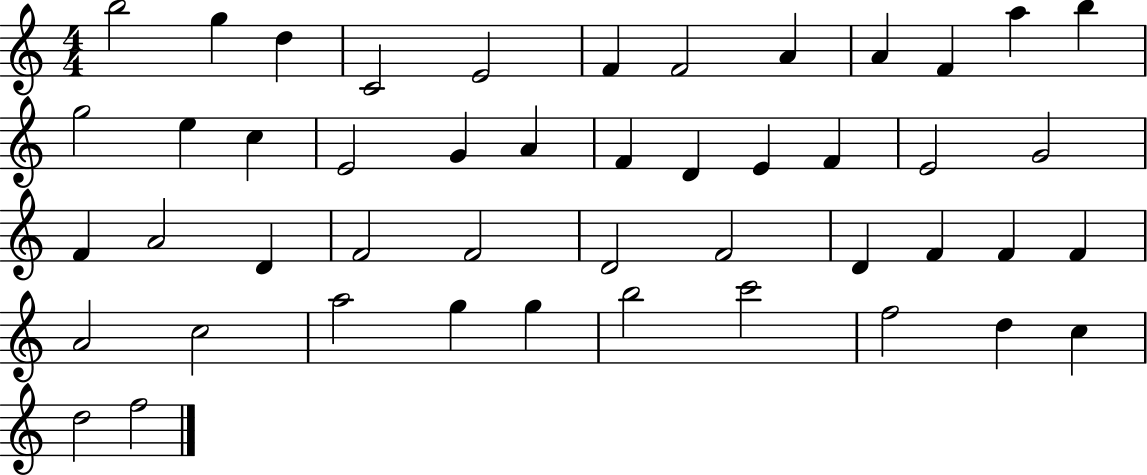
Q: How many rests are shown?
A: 0